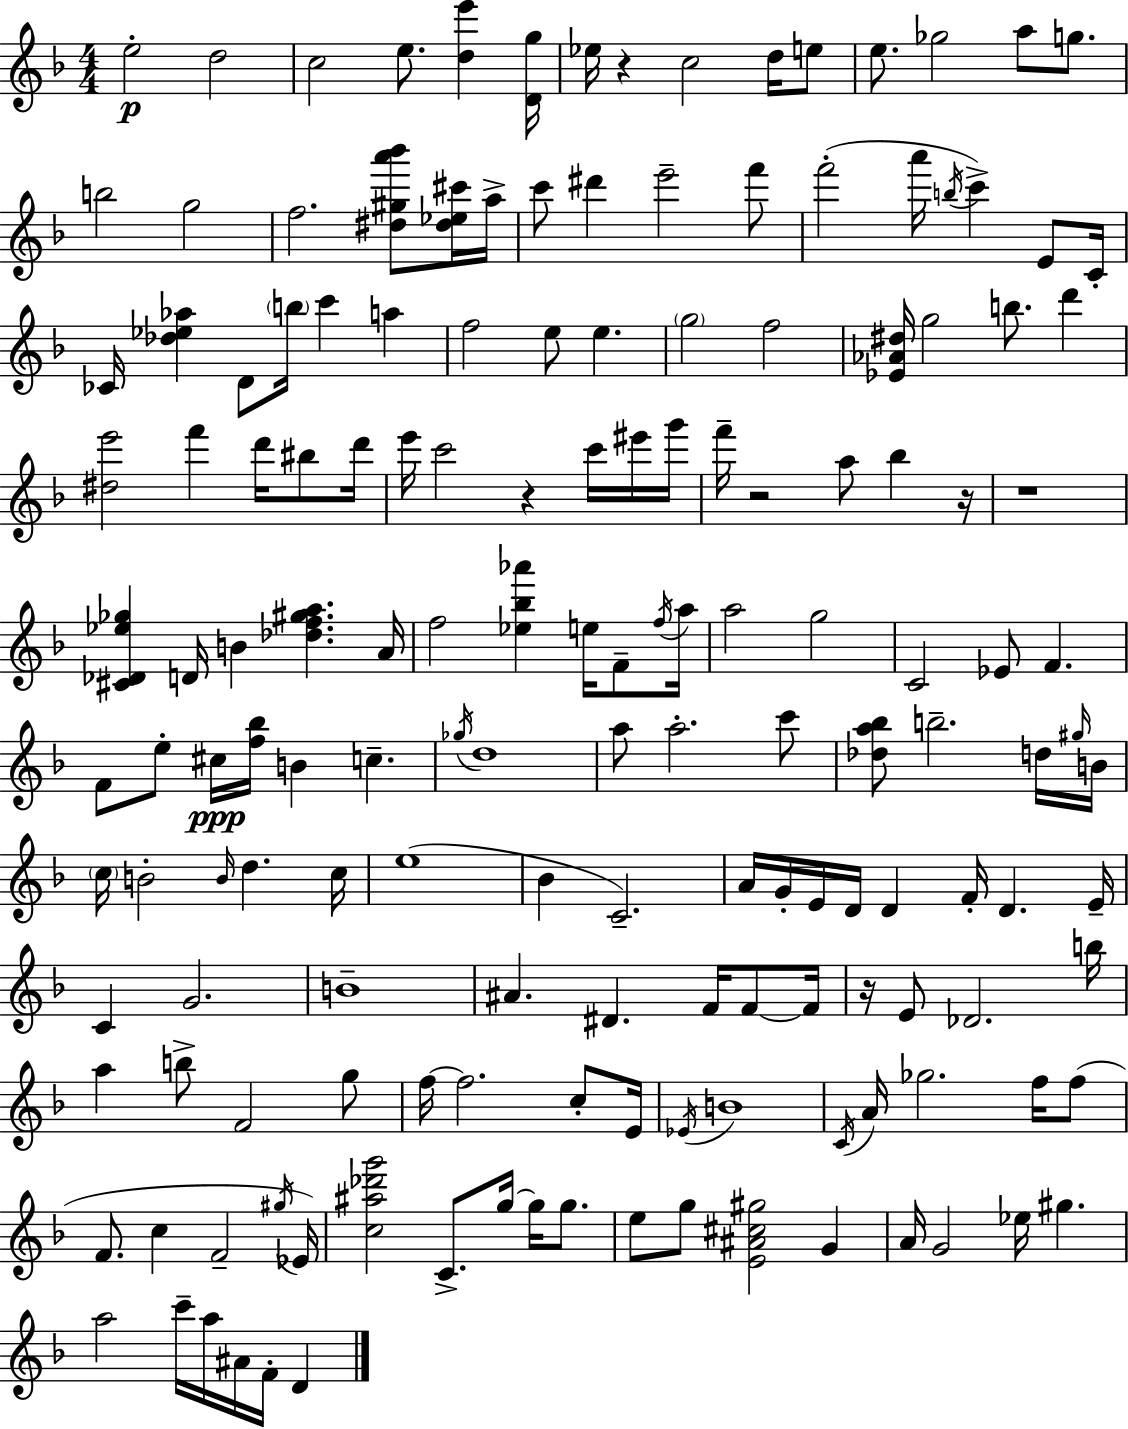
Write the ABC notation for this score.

X:1
T:
M:4/4
L:1/8
K:F
!p!.e4 d4 | c4 e3/2 [de']2 [Dg]/2 | _e/2 z2 c4 d/2 =e | e3/2 _g4 a =g3/2 |
=b4 g4 | f6 [^d^ga'b'] [^d_e^c']/2 !accent!a/2 | c' ^d'2 !tenuto!e'4 f' | (.f'4 a'/2 {/=b/2} !accent!c'2) E .C/2 |
_C/2 [_d_e_a]2 =D =b/2 =c'2 =a2 | f4 e e3 | g4 f4 | [_E_A^d]/2 g4 =b3/2 =d'2 |
[^de']4 f'2 =d'/2 ^b =d'/2 | e'/2 c'4 z2 c'/2 ^e'/2 g'/2 | !tenuto!f'/2 z4 a b2 z/2 | z8 |
[^C_D_e_g]2 =D/2 =B2 [_df^ga]3 A/2 | f4 [_eb_a']2 =e/2 !tenuto!F {/f/2} =a/2 | a4 g4 | C4 _E F3 |
F .e !ppp!^c/2 [fb]/2 =B2 !tenuto!=c3 | {/_g/2} d8 | a .a6 c' | [_dab] !tenuto!=b6 =d/2 {^g/2} =B/2 |
c/2 .=B4 {=B/2} d3 c/2 | (e8 | B2 !tenuto!C6) | A/2 .G/2 E/2 D/2 D2 .F/2 D3 !tenuto!E/2 |
C2 G6 | !tenuto!=B8 | ^A3 ^D3 F/2 F- F/2 | z/2 E _D6 =b/2 |
a2 !accent!=b F4 g | f/2- f6 .c E/2 | {/_E/2} =B8 | {/C/2} A/2 _g6 f/2 (f |
F3/2 c2 !tenuto!F4 {/^g/2} _E/2) | [c^a_d'g']4 !accent!C3/2 g/2- g/2 g3/2 | e g [E^A^c^g]4 =G2 | A/2 G4 _e/2 ^g3 |
a4 !tenuto!c'/2 a/2 ^A/2 .F/2 D2 |]